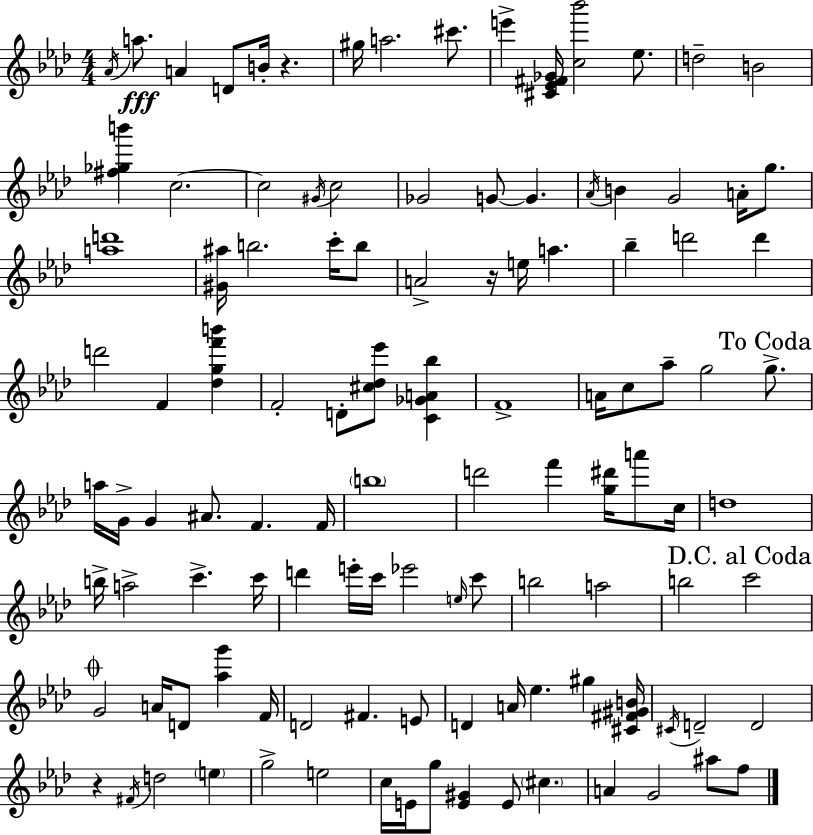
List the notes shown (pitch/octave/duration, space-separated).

{Ab4/s} A5/e. A4/q D4/e B4/s R/q. G#5/s A5/h. C#6/e. E6/q [C#4,Eb4,F#4,Gb4]/s [C5,Bb6]/h Eb5/e. D5/h B4/h [F#5,Gb5,B6]/q C5/h. C5/h {G#4/s} C5/h Gb4/h G4/e G4/q. {Ab4/s} B4/q G4/h A4/s G5/e. [A5,D6]/w [G#4,A#5]/s B5/h. C6/s B5/e A4/h R/s E5/s A5/q. Bb5/q D6/h D6/q D6/h F4/q [Db5,G5,F6,B6]/q F4/h D4/e [C#5,Db5,Eb6]/e [C4,Gb4,A4,Bb5]/q F4/w A4/s C5/e Ab5/e G5/h G5/e. A5/s G4/s G4/q A#4/e. F4/q. F4/s B5/w D6/h F6/q [G5,D#6]/s A6/e C5/s D5/w B5/s A5/h C6/q. C6/s D6/q E6/s C6/s Eb6/h {E5/s} C6/e B5/h A5/h B5/h C6/h G4/h A4/s D4/e [Ab5,G6]/q F4/s D4/h F#4/q. E4/e D4/q A4/s Eb5/q. G#5/q [C#4,F#4,G#4,B4]/s {C#4/s} D4/h D4/h R/q {F#4/s} D5/h E5/q G5/h E5/h C5/s E4/s G5/e [E4,G#4]/q E4/e C#5/q. A4/q G4/h A#5/e F5/e